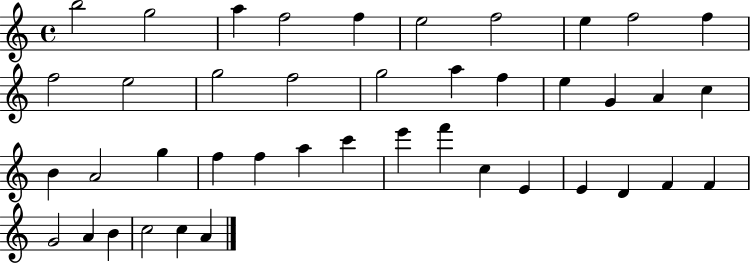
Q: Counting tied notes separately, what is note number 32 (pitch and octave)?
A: E4